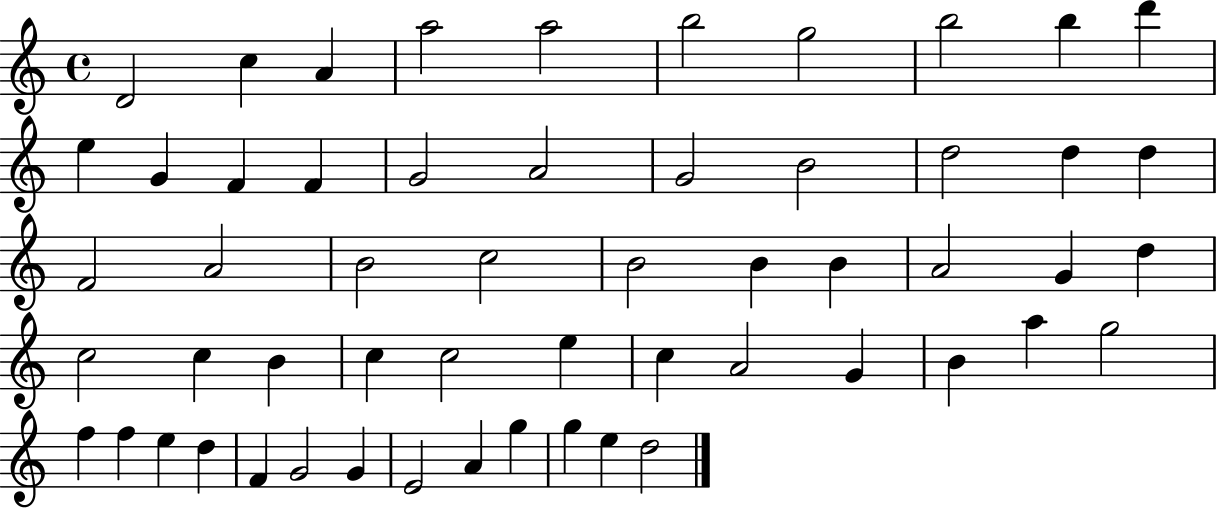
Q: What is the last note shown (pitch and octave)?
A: D5